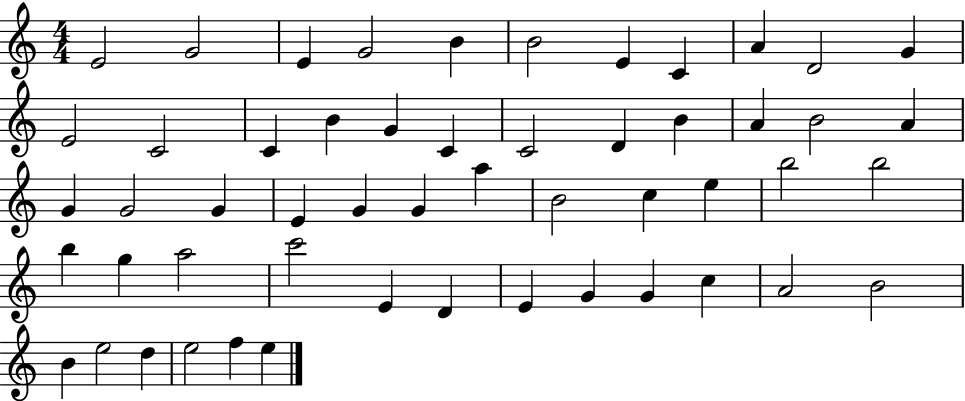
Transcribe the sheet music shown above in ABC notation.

X:1
T:
M:4/4
L:1/8
K:C
E4 G4 | E2 G4 B2 | B4 E2 C2 | A2 D4 G2 |
E4 C4 | C2 B2 G2 C2 | C4 D2 B2 | A2 B4 A2 |
G2 G4 G2 | E2 G2 G2 a2 | B4 c2 e2 | b4 b4 |
b2 g2 a4 | c'4 E2 D2 | E2 G2 G2 c2 | A4 B4 |
B2 e4 d2 | e4 f2 e2 |]